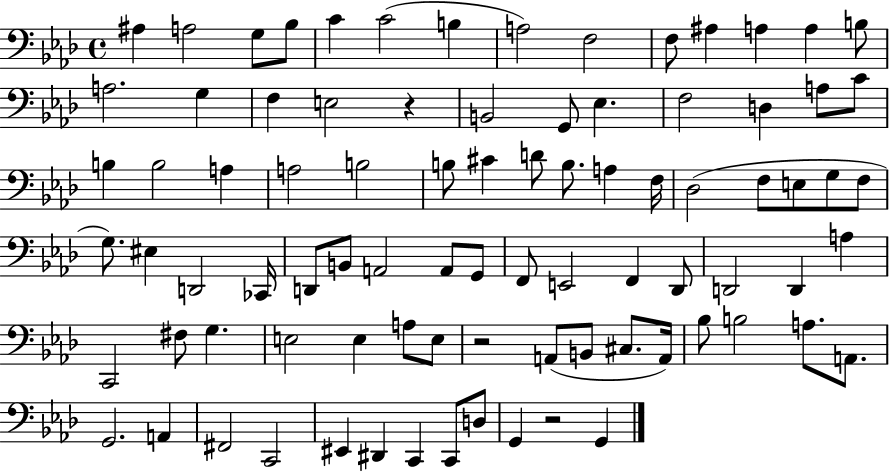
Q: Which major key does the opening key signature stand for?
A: Ab major